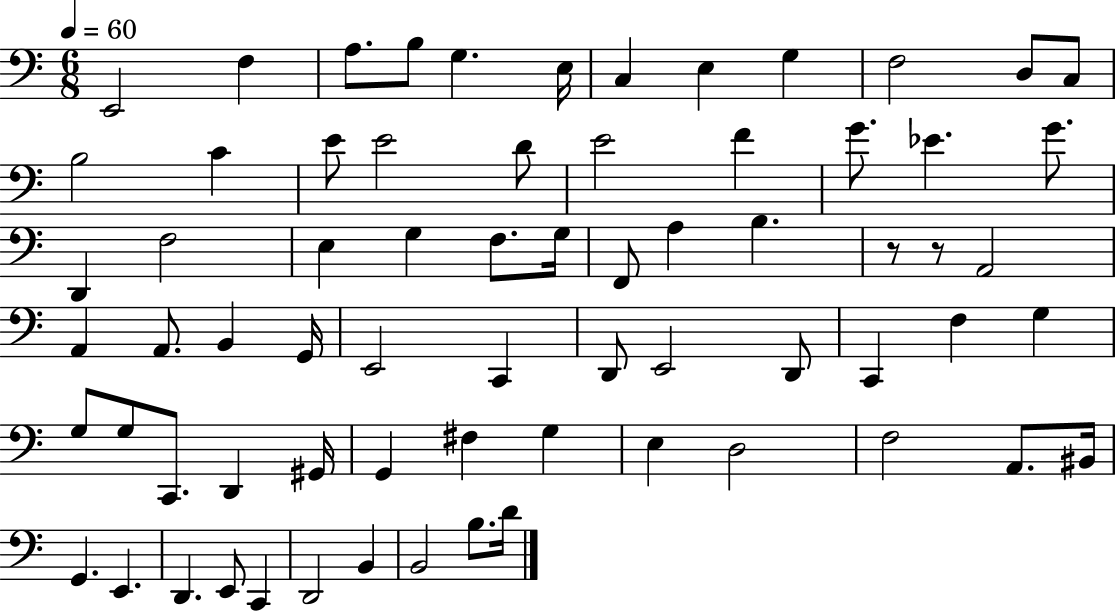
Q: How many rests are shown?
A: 2